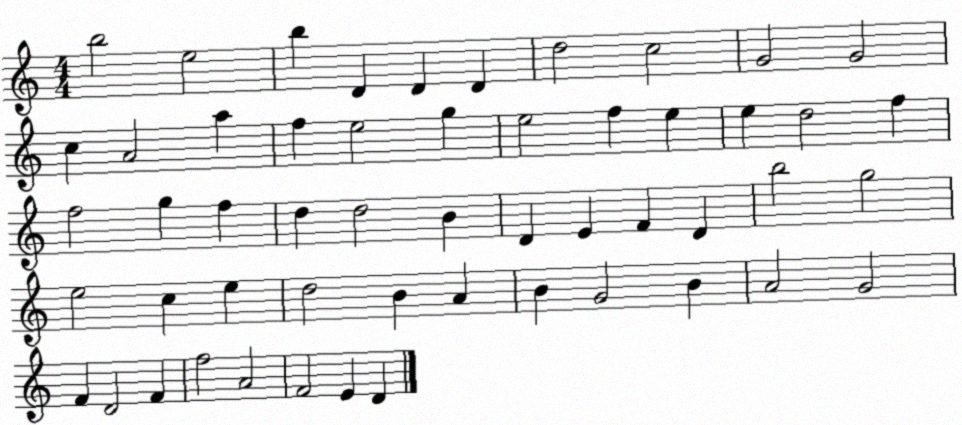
X:1
T:
M:4/4
L:1/8
K:C
b4 e4 | b2 D2 D2 D2 | d4 c4 | G4 G4 |
c2 A4 a2 | f2 e4 g2 | e4 f2 e2 | e2 d4 f2 |
f4 g2 f2 | d2 d4 B2 | D2 E2 F2 D2 | b4 g4 |
e4 c2 e2 | d4 B2 A2 | B2 G4 B2 | A4 G4 |
F2 D4 F2 | f4 A4 | F4 E2 D2 |]